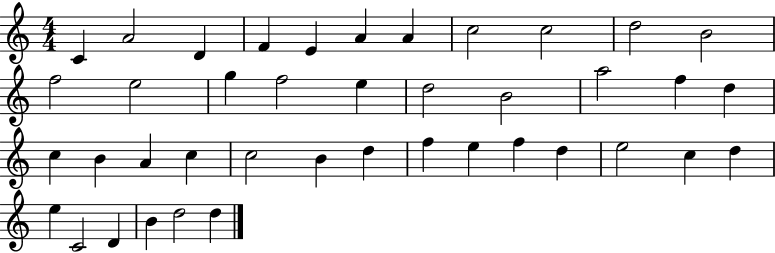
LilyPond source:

{
  \clef treble
  \numericTimeSignature
  \time 4/4
  \key c \major
  c'4 a'2 d'4 | f'4 e'4 a'4 a'4 | c''2 c''2 | d''2 b'2 | \break f''2 e''2 | g''4 f''2 e''4 | d''2 b'2 | a''2 f''4 d''4 | \break c''4 b'4 a'4 c''4 | c''2 b'4 d''4 | f''4 e''4 f''4 d''4 | e''2 c''4 d''4 | \break e''4 c'2 d'4 | b'4 d''2 d''4 | \bar "|."
}